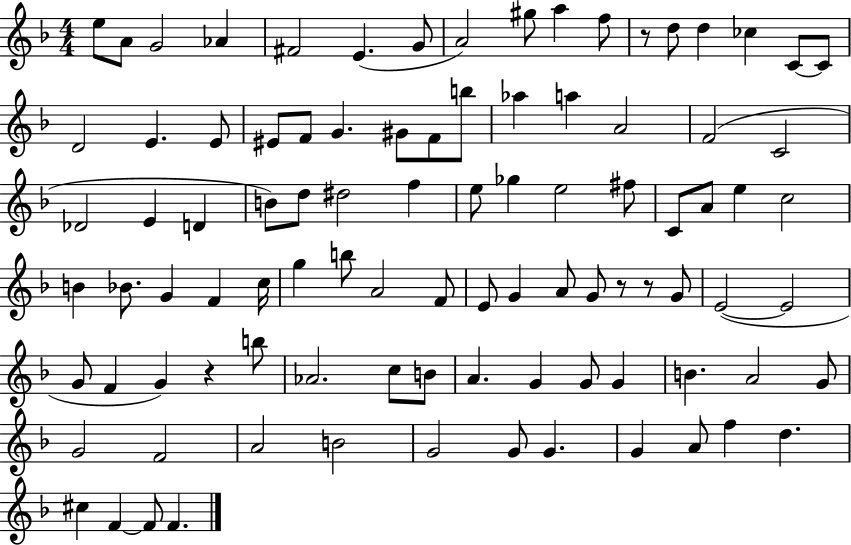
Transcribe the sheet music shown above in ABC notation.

X:1
T:
M:4/4
L:1/8
K:F
e A G4 _A2 | ^F4 (E3 G | A4) ^g a2 f | z d d2 _c2 =C- =C |
D4 E3 E | ^E F G3 ^G F =b | _a2 =a2 =A4 | (F4 C4 |
_D4 E2 =D2 | =B) d ^d4 f2 | e _g2 e4 ^f | C A e2 c4 |
=B2 _B3/2 G2 F2 c/2 | g2 =b A4 F | E G2 A G z z G | (E4- E4 |
G F2 G2) z2 =b | _A6 c =B | A3 G2 G G2 | =B3 A4 G |
G4 F4 | A4 =B4 | G4 G G3 | G2 A f2 d3 |
^c2 F2- F F3 |]